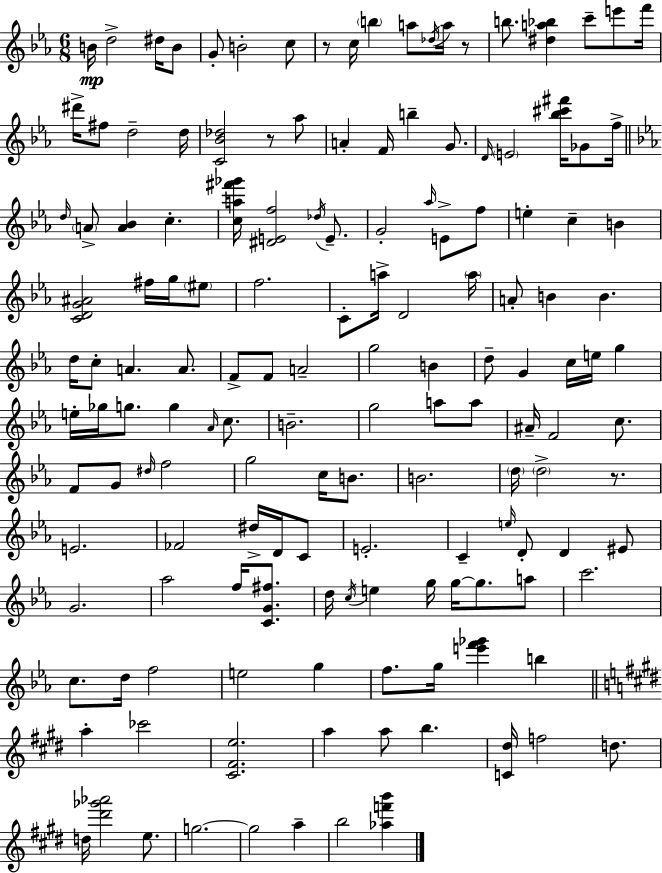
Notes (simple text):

B4/s D5/h D#5/s B4/e G4/e B4/h C5/e R/e C5/s B5/q A5/e {Db5/s} A5/s R/e B5/e. [D#5,A5,Bb5]/q C6/e E6/e F6/s D#6/s F#5/e D5/h D5/s [C4,Bb4,Db5]/h R/e Ab5/e A4/q F4/s B5/q G4/e. {D4/s} E4/h [Bb5,C#6,F#6]/s Gb4/e F5/s {D5/s} A4/e [A4,Bb4]/q C5/q. [C5,A5,F#6,Gb6]/s [D#4,E4,F5]/h {Db5/s} E4/e. G4/h {Ab5/s} E4/e F5/e E5/q C5/q B4/q [C4,D4,G4,A#4]/h F#5/s G5/s E#5/e F5/h. C4/e A5/s D4/h A5/s A4/e B4/q B4/q. D5/s C5/e A4/q. A4/e. F4/e F4/e A4/h G5/h B4/q D5/e G4/q C5/s E5/s G5/q E5/s Gb5/s G5/e. G5/q {Ab4/s} C5/e. B4/h. G5/h A5/e A5/e A#4/s F4/h C5/e. F4/e G4/e {D#5/s} F5/h G5/h C5/s B4/e. B4/h. D5/s D5/h R/e. E4/h. Fb4/h D#5/s D4/s C4/e E4/h. C4/q {E5/s} D4/e D4/q E#4/e G4/h. Ab5/h F5/s [C4,G4,F#5]/e. D5/s {C5/s} E5/q G5/s G5/s G5/e. A5/e C6/h. C5/e. D5/s F5/h E5/h G5/q F5/e. G5/s [E6,F6,Gb6]/q B5/q A5/q Cb6/h [C#4,F#4,E5]/h. A5/q A5/e B5/q. [C4,D#5]/s F5/h D5/e. D5/s [D#6,Gb6,Ab6]/h E5/e. G5/h. G5/h A5/q B5/h [Ab5,F6,B6]/q